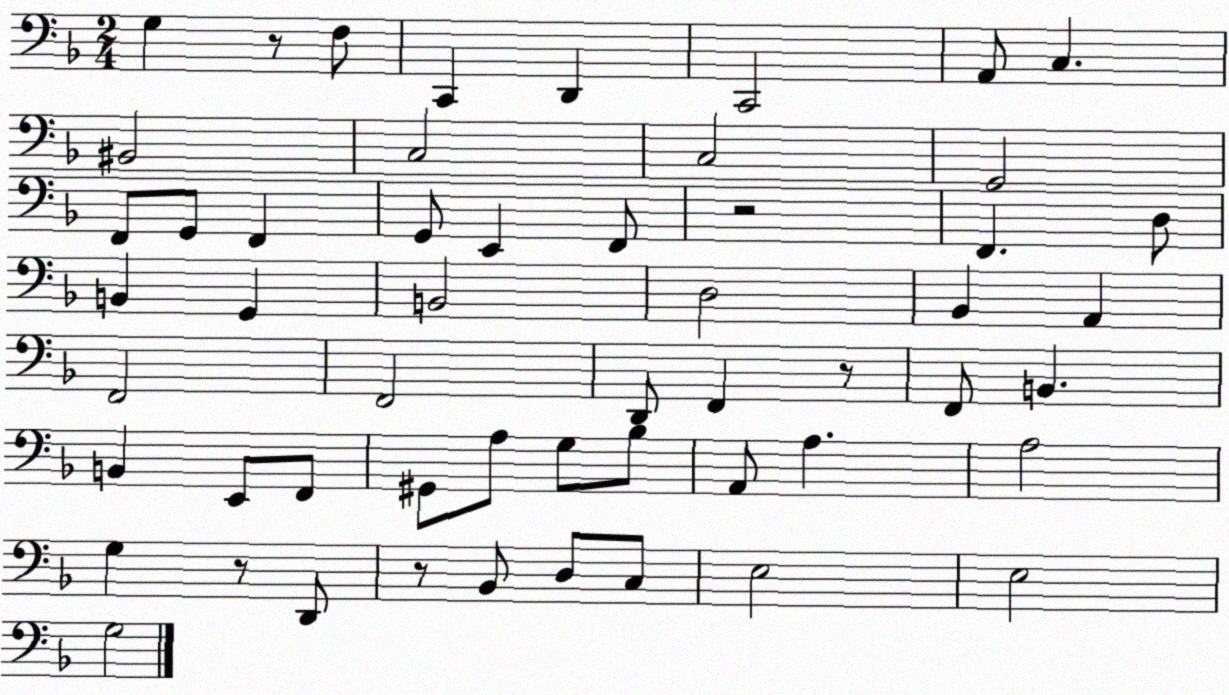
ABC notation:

X:1
T:
M:2/4
L:1/8
K:F clef=bass
G,2 z F, | C,,2 D,,2 | C,,4 | A,, C,3 |
^B,,4 | C,4 | C,4 | G,,4 |
F,, G,, F,,2 | G,, E,,2 F,, | z4 | F,,3 D, |
=B,,2 G,,2 | =B,,4 | D,4 | B,,2 A,,2 |
F,,4 | F,,4 | D,, F,,2 z | F,, =B,,3 |
=B,,2 E,, F,, | ^G,, A, =G, B, | A,, A,3 | A,4 |
G,2 z D,, | z B,, D, C, | E,4 | E,4 |
G,4 |]